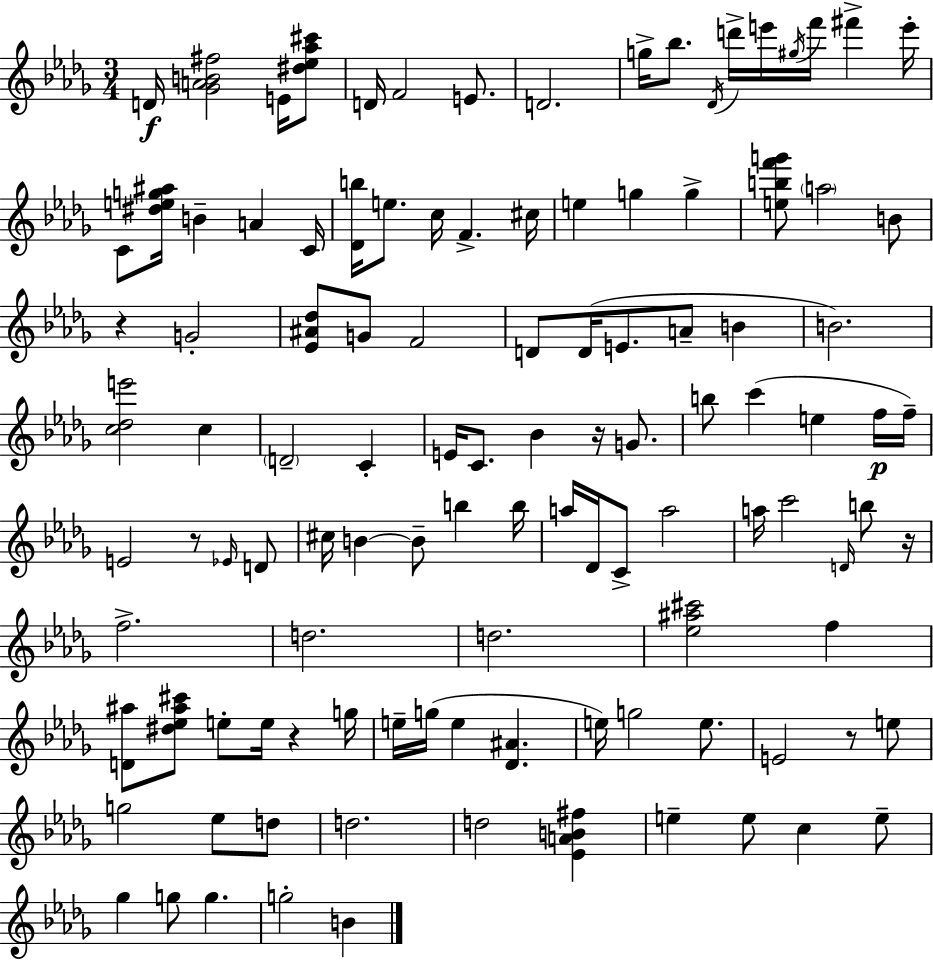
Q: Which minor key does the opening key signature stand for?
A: Bb minor